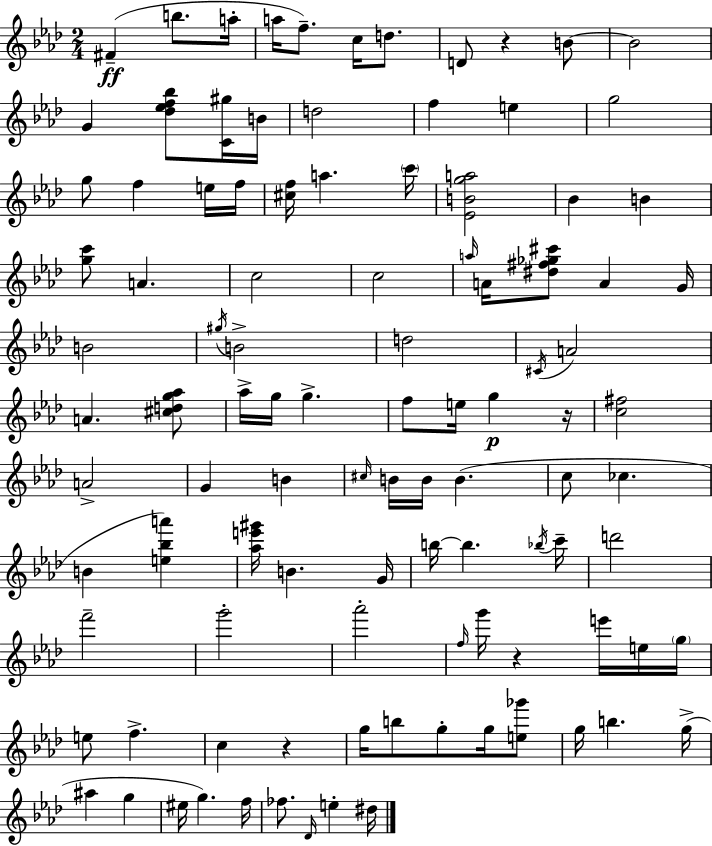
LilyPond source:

{
  \clef treble
  \numericTimeSignature
  \time 2/4
  \key f \minor
  fis'4--(\ff b''8. a''16-. | a''16 f''8.--) c''16 d''8. | d'8 r4 b'8~ | b'2 | \break g'4 <des'' ees'' f'' bes''>8 <c' gis''>16 b'16 | d''2 | f''4 e''4 | g''2 | \break g''8 f''4 e''16 f''16 | <cis'' f''>16 a''4. \parenthesize c'''16 | <ees' b' g'' a''>2 | bes'4 b'4 | \break <g'' c'''>8 a'4. | c''2 | c''2 | \grace { a''16 } a'16 <dis'' fis'' ges'' cis'''>8 a'4 g'16 | \break b'2 | \acciaccatura { gis''16 } b'2-> | d''2 | \acciaccatura { cis'16 } a'2 | \break a'4. <cis'' d'' g'' aes''>8 | aes''16-> g''16 g''4.-> | f''8 e''16 g''4\p r16 | <c'' fis''>2 | \break a'2-> | g'4 b'4 | \grace { cis''16 } b'16 b'16 b'4.( | c''8 ces''4. | \break b'4 <e'' bes'' a'''>4) | <aes'' e''' gis'''>16 b'4. g'16 | b''16~ b''4. \acciaccatura { bes''16 } c'''16-- | d'''2 | \break f'''2-- | g'''2-. | aes'''2-. | \grace { f''16 } g'''16 r4 e'''16 e''16 \parenthesize g''16 | \break e''8 f''4.-> | c''4 r4 | g''16 b''8 g''8-. g''16 <e'' ges'''>8 | g''16 b''4. g''16->( | \break ais''4 g''4 | eis''16 g''4.) f''16 | fes''8. \grace { des'16 } e''4-. dis''16 | \bar "|."
}